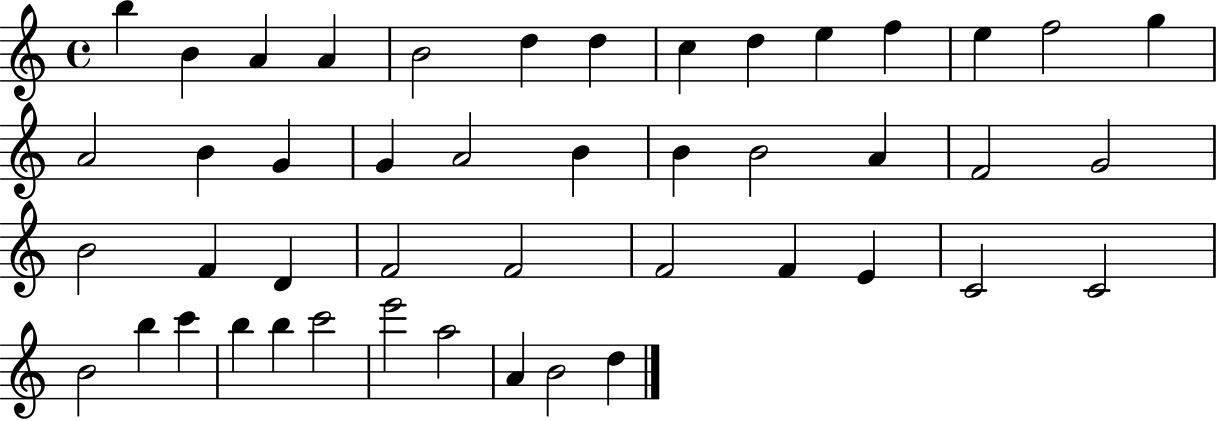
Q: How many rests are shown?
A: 0